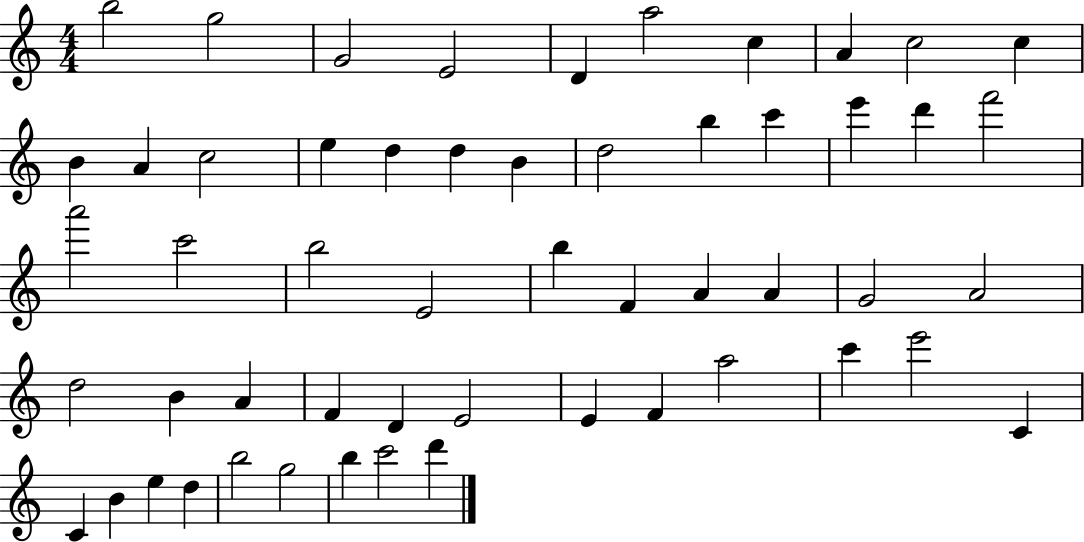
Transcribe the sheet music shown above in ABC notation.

X:1
T:
M:4/4
L:1/8
K:C
b4 g4 | G4 E4 | D2 a4 c2 | A2 c4 c2 |
B2 A2 c4 | e2 d2 d2 B2 | d4 b2 c'2 | e'2 d'2 f'4 |
a'4 c'4 | b4 E4 | b2 F2 A2 A2 | G4 A4 |
d4 B2 A2 | F2 D2 E4 | E2 F2 a4 | c'2 e'4 C2 |
C2 B2 e2 d2 | b4 g4 | b2 c'4 d'2 |]